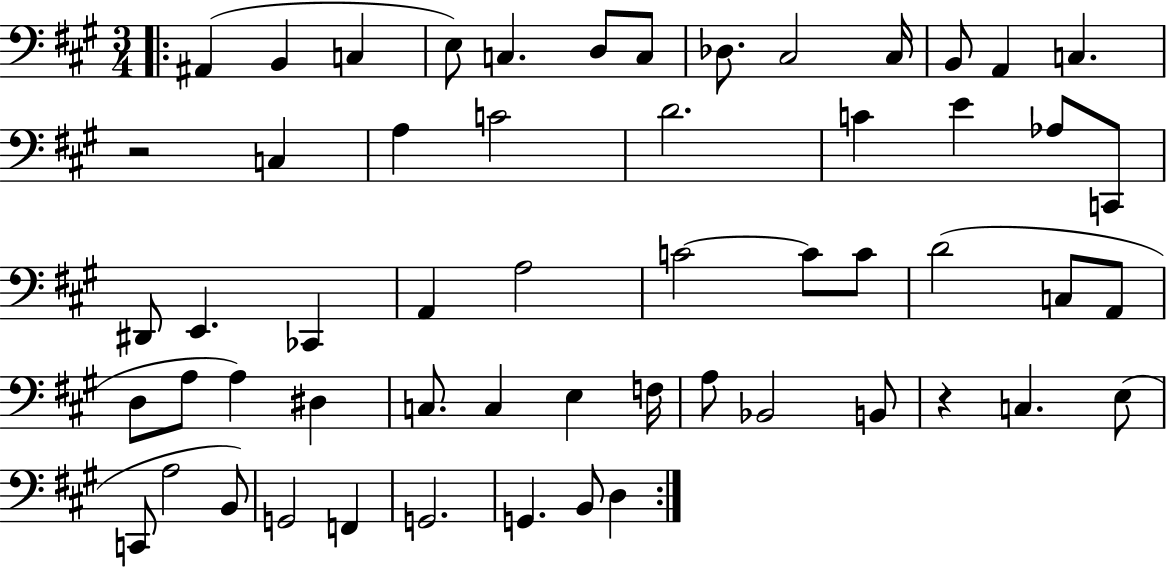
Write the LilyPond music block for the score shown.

{
  \clef bass
  \numericTimeSignature
  \time 3/4
  \key a \major
  \repeat volta 2 { \bar ".|:" ais,4( b,4 c4 | e8) c4. d8 c8 | des8. cis2 cis16 | b,8 a,4 c4. | \break r2 c4 | a4 c'2 | d'2. | c'4 e'4 aes8 c,8 | \break dis,8 e,4. ces,4 | a,4 a2 | c'2~ c'8 c'8 | d'2( c8 a,8 | \break d8 a8 a4) dis4 | c8. c4 e4 f16 | a8 bes,2 b,8 | r4 c4. e8( | \break c,8 a2 b,8) | g,2 f,4 | g,2. | g,4. b,8 d4 | \break }
}